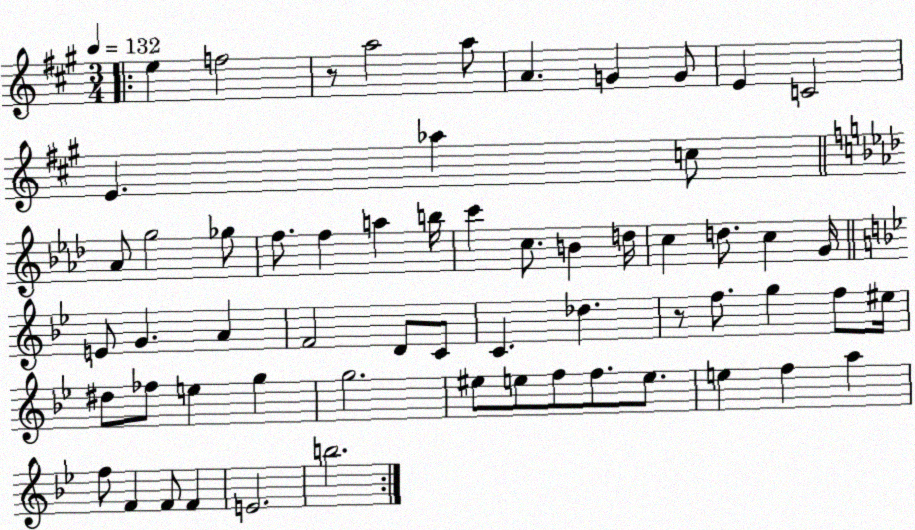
X:1
T:
M:3/4
L:1/8
Q:1/4=132
K:A
|: e2 =f4 | z a4 a | A3 =G2 =G | E2 =C4 |
E3 _a2 =c ||
K:Ab
A g4 _g | f3/2 f2 =a2 =b/2 | c'2 c3/2 =B2 =d/2 | c2 =d3/2 c2 G/2 ||
K:Bb
=E G3 A2 | F4 D C | C3 _d3 | z f3/2 g2 f ^e/2 |
^d _f =e2 g2 | g6 | ^e =e f f3/2 =e3/2 | =e2 f2 a2 |
f F2 F F2 | =E6 | =b6 :|